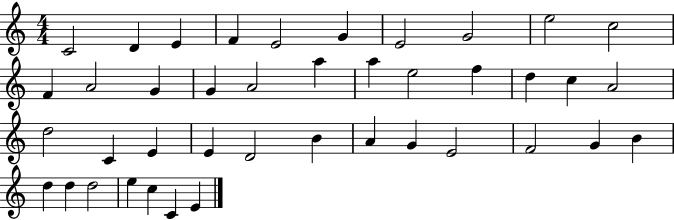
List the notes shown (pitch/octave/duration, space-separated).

C4/h D4/q E4/q F4/q E4/h G4/q E4/h G4/h E5/h C5/h F4/q A4/h G4/q G4/q A4/h A5/q A5/q E5/h F5/q D5/q C5/q A4/h D5/h C4/q E4/q E4/q D4/h B4/q A4/q G4/q E4/h F4/h G4/q B4/q D5/q D5/q D5/h E5/q C5/q C4/q E4/q